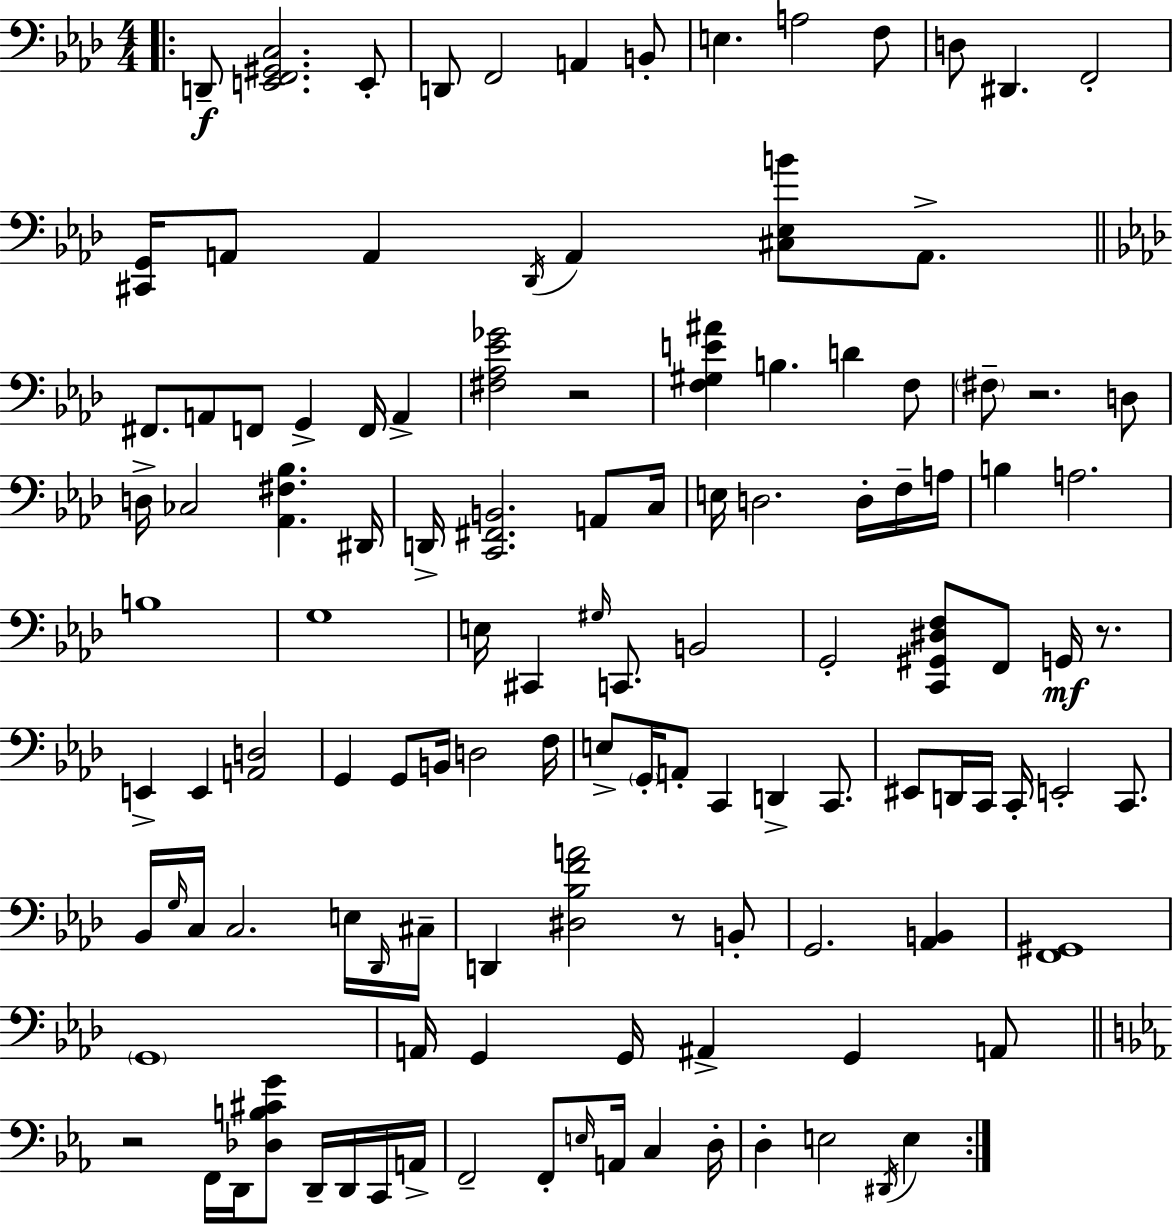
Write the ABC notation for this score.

X:1
T:
M:4/4
L:1/8
K:Fm clef=bass
|: !f!!tenuto!=D,, [=E,,F,,^G,,C,]6 .=E,, | =D,, F,,4 =A,,2 .=B,, | =E,3 =A,4 F, | =D, ^D,,3 .F,,4 |
[^C,,G,,]/2 =A,, =A,,2 {/D,,/2} =A,,2 [^C,E,=B] !accent!=A,,3/2 ||
K:Ab clef=bass
^F,,3/2 =A,, =F,, !accent!G,,2 =F,,/2 !accent!=A,,2 | [^F,A,E_G]4 z4 | [F,^G,=E^A]2 =B,3 =D2 F, | !tenuto!^F, z6 =D, |
!accent!=D,/2 _C,4 [A,,^F,B,]3 ^D,,/2 | !accent!=D,,/2 [C,,^F,,=B,,]6 =A,, C,/2 | =E,/2 =D,6 .=D,/2 !tenuto!F,/2 =A,/2 | =B,2 =A,6 |
=B,8 | G,8 | =E,/2 ^C,,2 {^G,/2} =C,,3/2 =B,,4 | .G,,4 [C,,^G,,^D,F,] F,, !mf!=G,,/2 z3/2 |
!accent!=E,,2 =E,,2 [=A,,=D,]4 | G,,2 G,, =B,,/2 =D,4 F,/2 | !accent!=E, .G,,/2 .=A,, C,,2 !accent!=D,,2 C,,3/2 | ^E,, =D,,/2 C,,/2 .C,,/2 .=E,,4 C,,3/2 |
B,,/2 {G,/2} C,/2 C,6 =E,/2 {D,,/2} !tenuto!^C,/2 | =D,,2 [^D,B,F=A]4 z .=B,, | G,,6 [A,,=B,,]2 | [F,,^G,,]8 |
G,,8 | =A,,/2 G,,2 G,,/2 !accent!^A,,2 G,,2 =A,, ||
K:Cm clef=bass
z4 F,,/2 D,,/2 [_D,=B,^CG] !tenuto!=D,,/2 =D,,/2 =C,,/2 !accent!=A,,/2 | !tenuto!F,,4 .F,, {=E,/2} =A,,/2 C,2 .D,/2 | .D,2 =E,4 {/^D,,/2} =E,2 :|